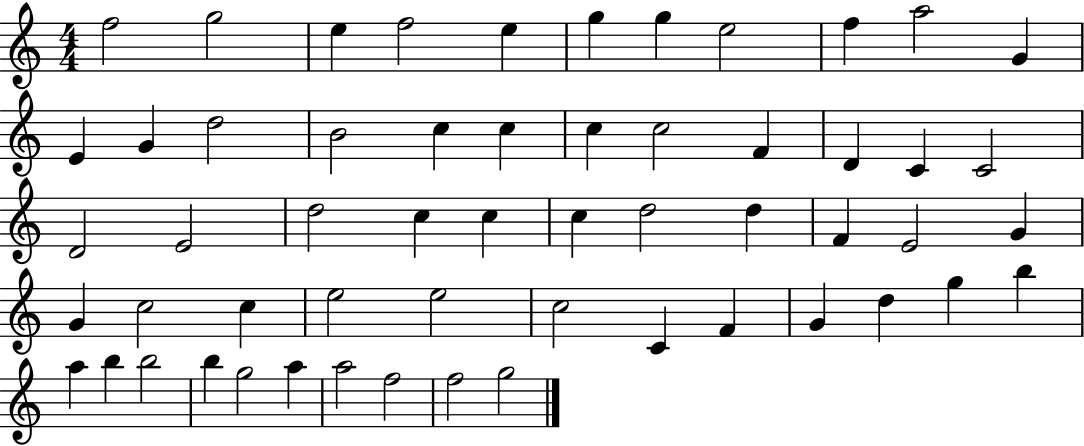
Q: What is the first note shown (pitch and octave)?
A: F5